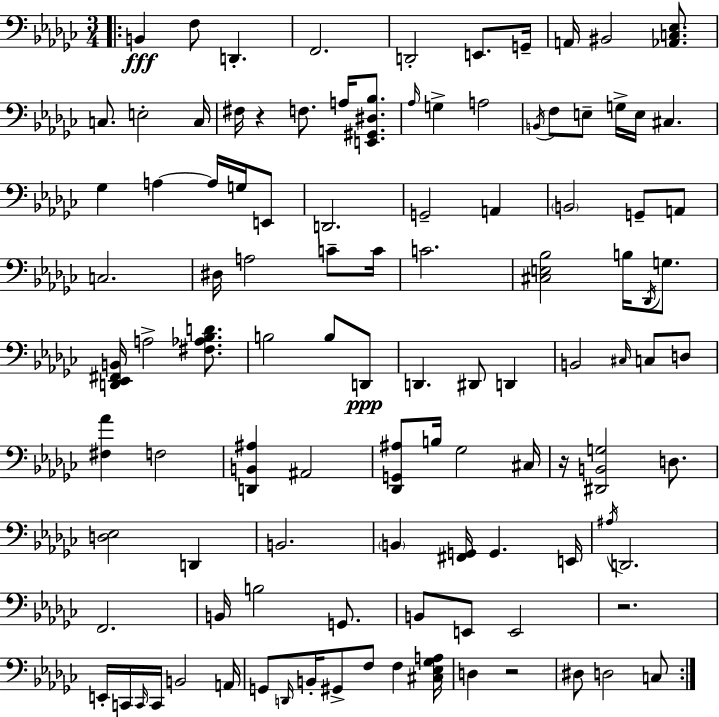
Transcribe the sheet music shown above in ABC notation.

X:1
T:
M:3/4
L:1/8
K:Ebm clef=bass
|: !fff!=B,,2 F, .=D,,3 | F,,6 | .=D,,4 =E,,3/2 !tenuto!=G,,/2 | =A,,/2 ^B,,4 [_A,,=C,E,]3/2 |
=C,3/2 .=E,4 =C,/2 | ^F,/2 z2 =F,3/2 =A,/2 [=E,,^G,,^D,B,]3/2 | {A,/2} !accent!=G,2 =A,4 | {/=B,,/2} F, !tenuto!=E, !accent!=G,/2 =E,/2 ^C,3 |
G,2 =A,2- =A,/2 =G,/2 =E,, | =D,,6 | !tenuto!=G,,4 =A,,2 | =B,,4 !tenuto!=G,, =A,, |
=C,6 | ^D,/2 =A,4 !tenuto!=C =C/2 | =C6 | [^C,=E,B,]4 =B,/2 {/D,,/2} =G,3/2 |
[=D,,E,,^F,,=B,,]/2 !accent!=A,4 [^F,_A,_B,=D]3/2 | =B,4 =B, !ppp!=D,, | =D,,3 ^D,, =D,,2 | =B,,4 {^C,/2} =C, =D, |
[^F,A]2 =F,4 | [=D,,=B,,^A,]2 ^A,,4 | [D,,=G,,^A,] =B,/2 _G,4 ^C,/2 | z/2 [^D,,=B,,=G,]4 =D,3/2 |
[=D,E,]4 =D,,2 | =B,,6 | =B,,2 [^F,,=G,,]/2 =G,,3 =E,,/2 | {/^A,/2} =D,,6 |
F,,6 | =B,,/2 =B,4 =G,,3/2 | =B,, =E,, =E,,4 | z6 |
.=E,,/2 =C,,/2 {=C,,/2} =C,,/2 =B,,4 =A,,/2 | =G,, {=D,,/2} .=B,,/2 !accent!^G,, F, F,2 [^C,E,_G,=A,]/2 | =D,2 z4 | ^D, =D,4 =C, :|